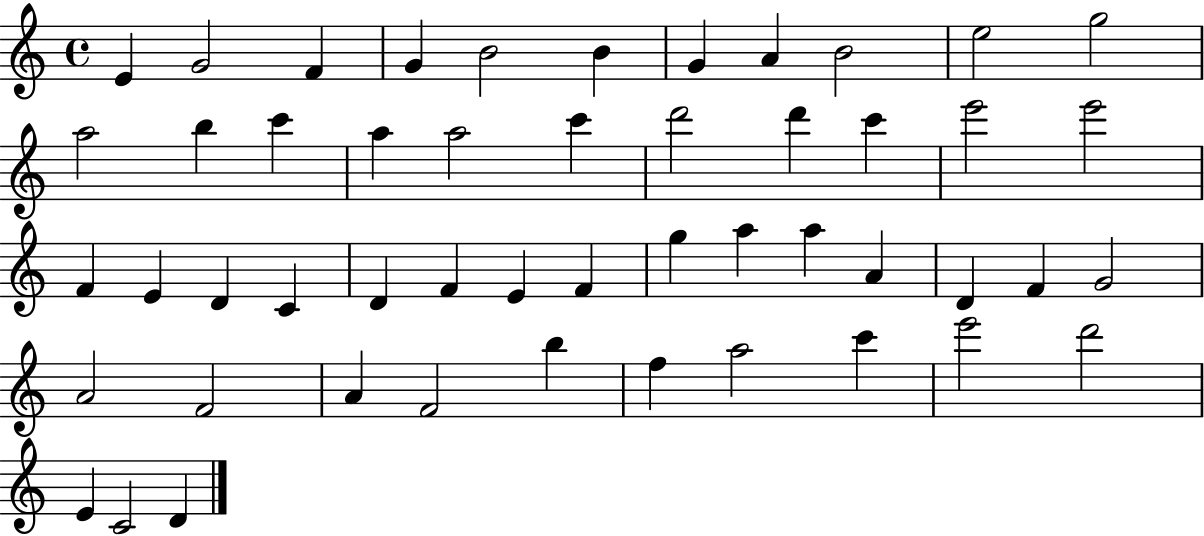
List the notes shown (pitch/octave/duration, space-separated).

E4/q G4/h F4/q G4/q B4/h B4/q G4/q A4/q B4/h E5/h G5/h A5/h B5/q C6/q A5/q A5/h C6/q D6/h D6/q C6/q E6/h E6/h F4/q E4/q D4/q C4/q D4/q F4/q E4/q F4/q G5/q A5/q A5/q A4/q D4/q F4/q G4/h A4/h F4/h A4/q F4/h B5/q F5/q A5/h C6/q E6/h D6/h E4/q C4/h D4/q